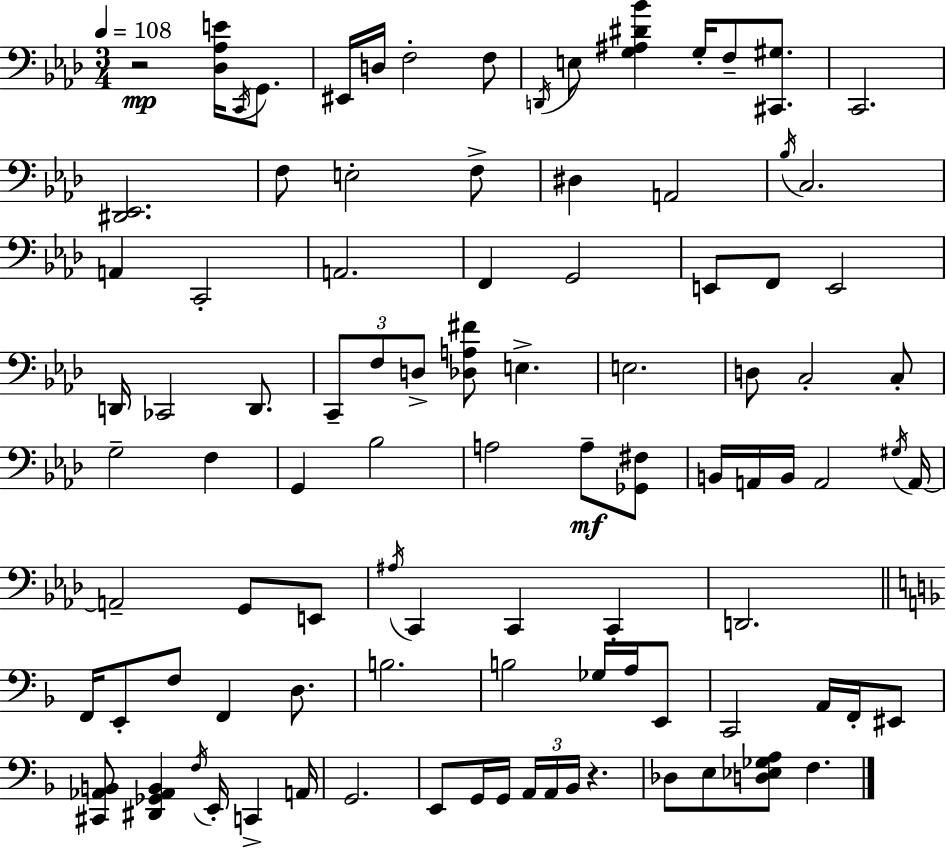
R/h [Db3,Ab3,E4]/s {C2/s} G2/e. E#2/s D3/s F3/h F3/e {D2/s} E3/e [G3,A#3,D#4,Bb4]/q G3/s F3/e [C#2,G#3]/e. C2/h. [D#2,Eb2]/h. F3/e E3/h F3/e D#3/q A2/h {Bb3/s} C3/h. A2/q C2/h A2/h. F2/q G2/h E2/e F2/e E2/h D2/s Cb2/h D2/e. 3(C2/e F3/e D3/e) [Db3,A3,F#4]/e E3/q. E3/h. D3/e C3/h C3/e G3/h F3/q G2/q Bb3/h A3/h A3/e [Gb2,F#3]/e B2/s A2/s B2/s A2/h {G#3/s} A2/s A2/h G2/e E2/e {A#3/s} C2/q C2/q C2/q D2/h. F2/s E2/e F3/e F2/q D3/e. B3/h. B3/h Gb3/s A3/s E2/e C2/h A2/s F2/s E#2/e [C#2,Ab2,B2]/e [D#2,Gb2,Ab2,B2]/q {F3/s} E2/s C2/q A2/s G2/h. E2/e G2/s G2/s 3(A2/s A2/s Bb2/s) R/q. Db3/e E3/e [D3,Eb3,Gb3,A3]/e F3/q.